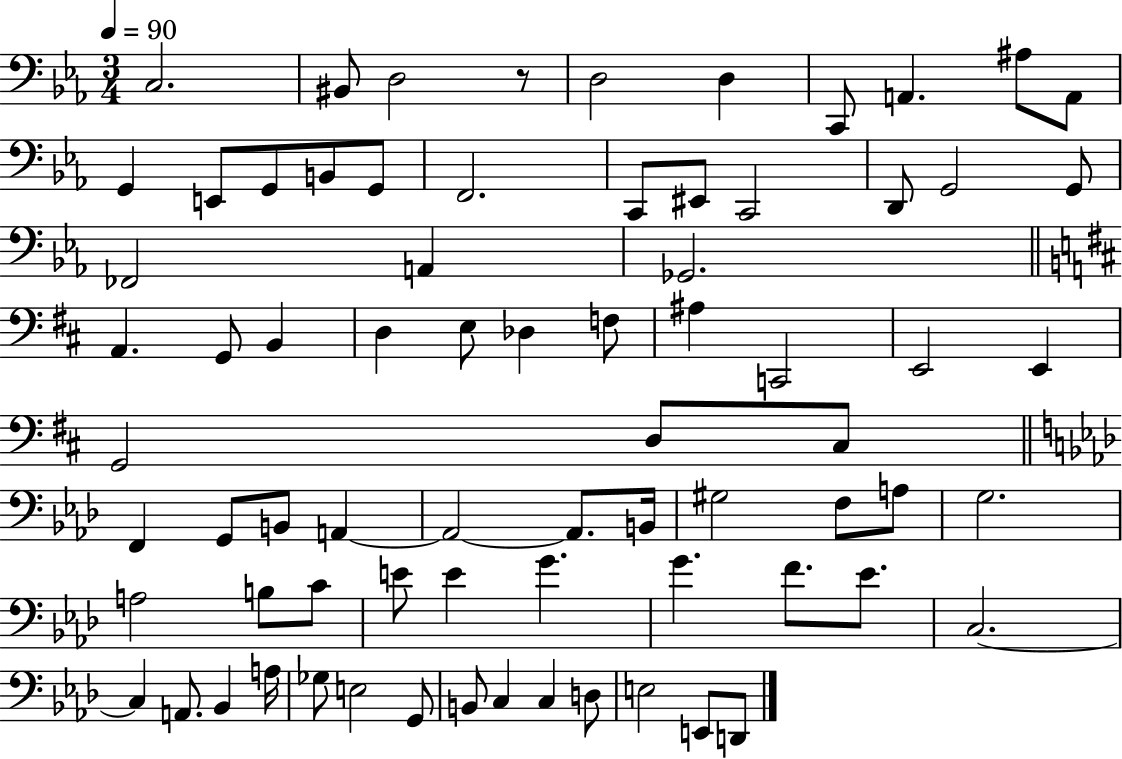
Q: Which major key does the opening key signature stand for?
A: Eb major